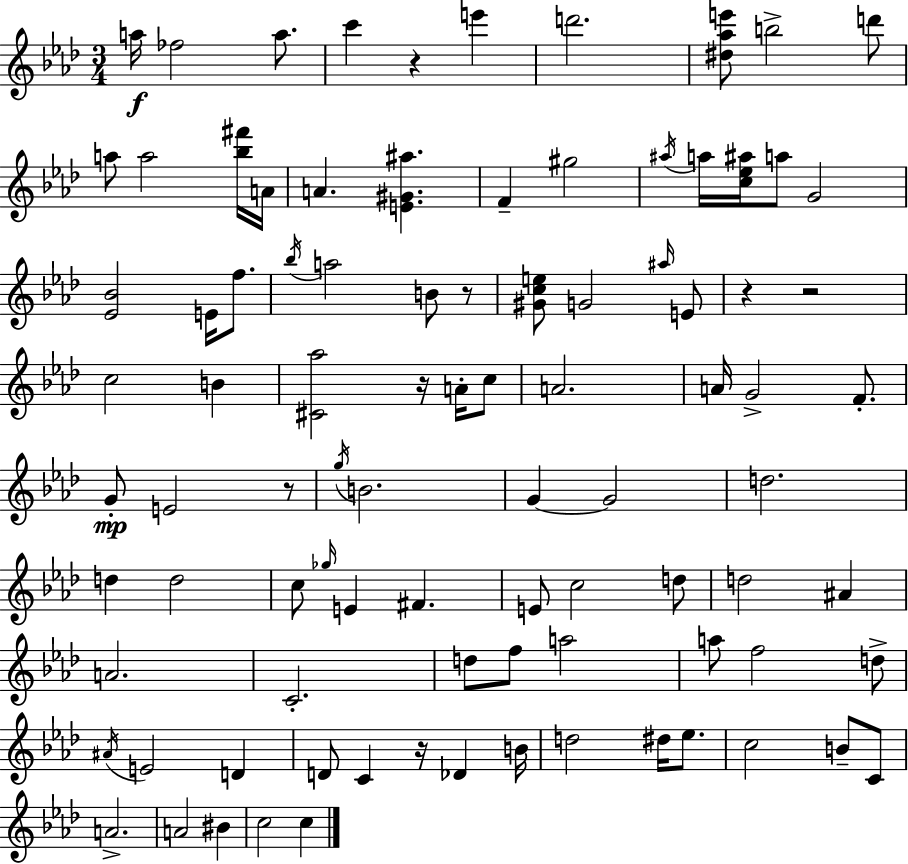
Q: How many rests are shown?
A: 7